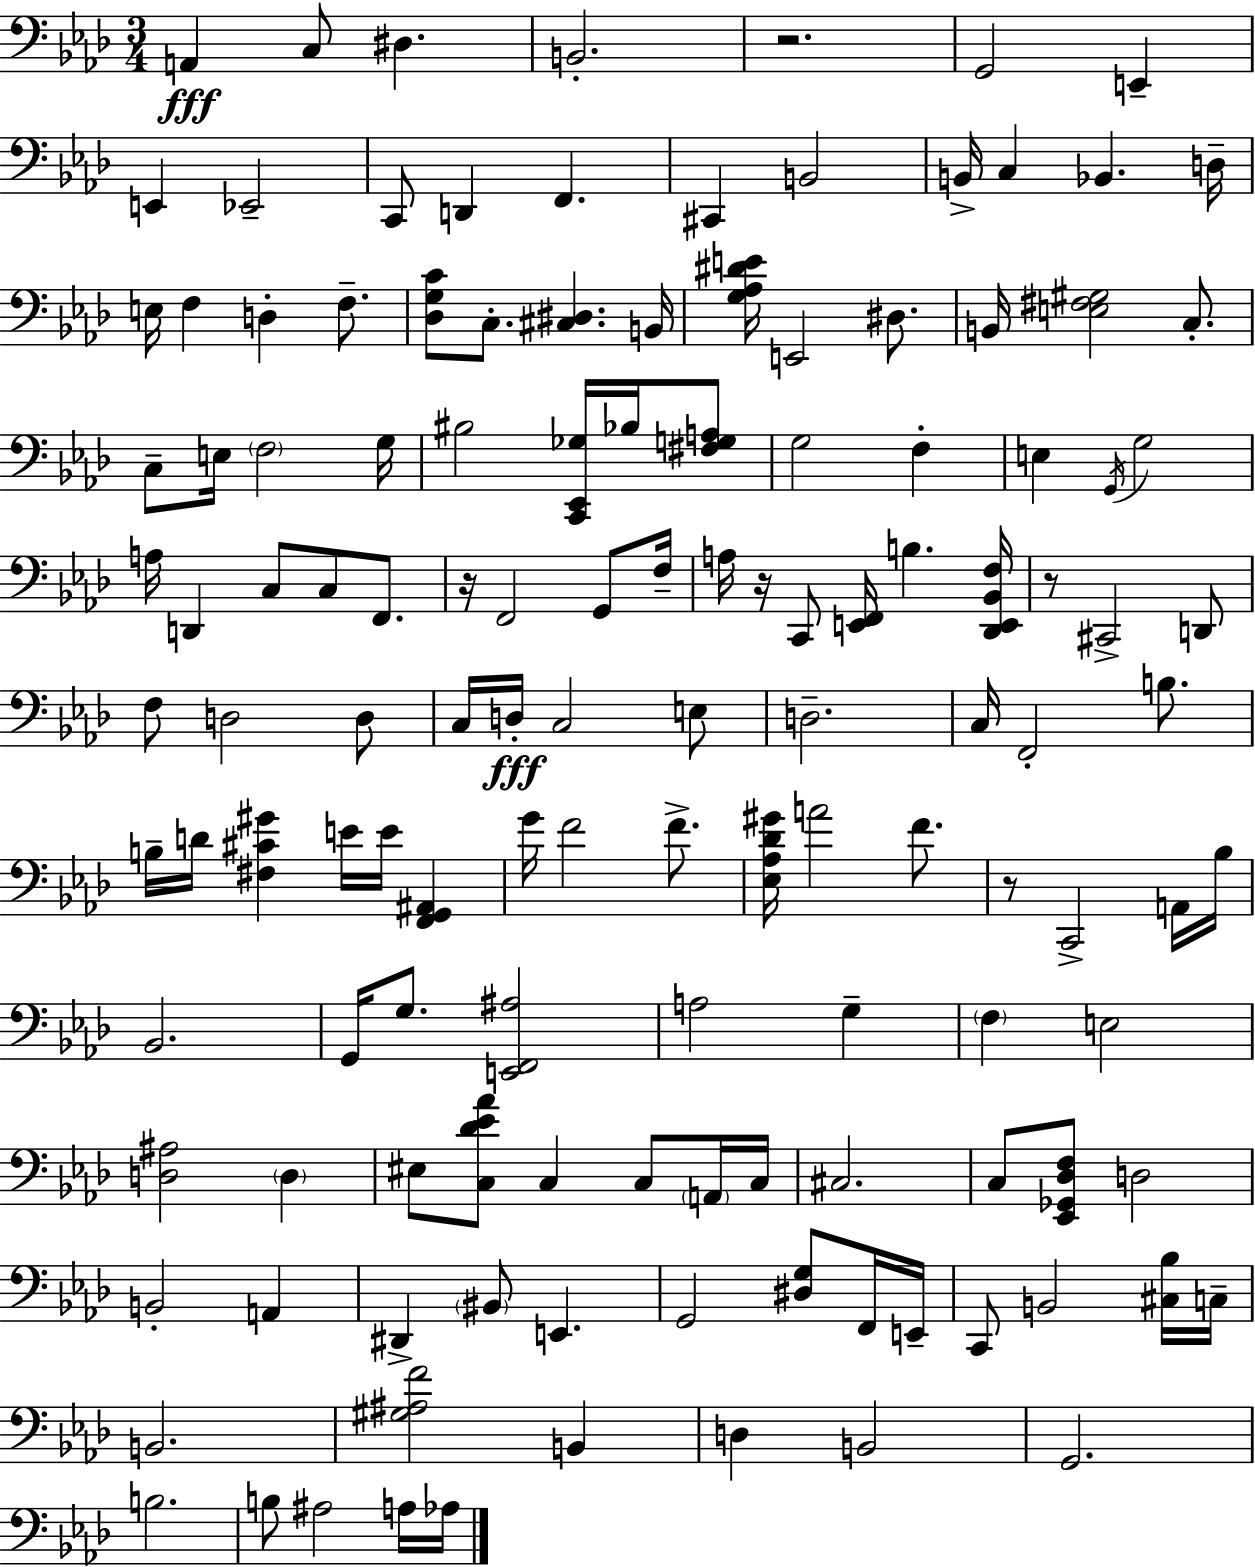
{
  \clef bass
  \numericTimeSignature
  \time 3/4
  \key f \minor
  a,4\fff c8 dis4. | b,2.-. | r2. | g,2 e,4-- | \break e,4 ees,2-- | c,8 d,4 f,4. | cis,4 b,2 | b,16-> c4 bes,4. d16-- | \break e16 f4 d4-. f8.-- | <des g c'>8 c8.-. <cis dis>4. b,16 | <g aes dis' e'>16 e,2 dis8. | b,16 <e fis gis>2 c8.-. | \break c8-- e16 \parenthesize f2 g16 | bis2 <c, ees, ges>16 bes16 <fis g a>8 | g2 f4-. | e4 \acciaccatura { g,16 } g2 | \break a16 d,4 c8 c8 f,8. | r16 f,2 g,8 f16-- | a16 r16 c,8 <e, f,>16 b4. <des, e, bes, f>16 | r8 cis,2-> d,8 | \break f8 d2 d8 | c16 d16-.\fff c2 e8 | d2.-- | c16 f,2-. b8. | \break b16-- d'16 <fis cis' gis'>4 e'16 e'16 <f, g, ais,>4 | g'16 f'2 f'8.-> | <ees aes des' gis'>16 a'2 f'8. | r8 c,2-> a,16 bes16 | \break bes,2. | g,16 g8. <e, f, ais>2 | a2 g4-- | \parenthesize f4 e2 | \break <d ais>2 \parenthesize d4 | eis8 <c des' ees' aes'>8 c4 c8 \parenthesize a,16 c16 | cis2. | c8 <ees, ges, des f>8 d2 | \break b,2-. a,4 | dis,4-> \parenthesize bis,8 e,4. | g,2 <dis g>8 f,16 e,16-- | c,8 b,2 <cis bes>16 c16-- | \break b,2. | <gis ais f'>2 b,4 | d4 b,2 | g,2. | \break b2. | b8 ais2 a16 aes16 | \bar "|."
}